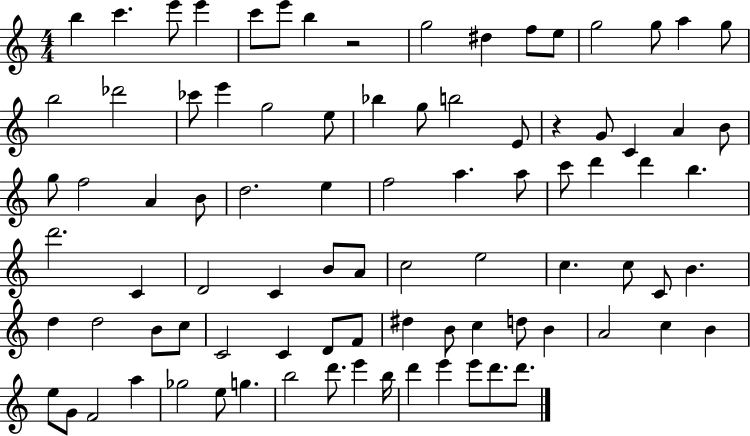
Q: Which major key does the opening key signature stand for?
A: C major